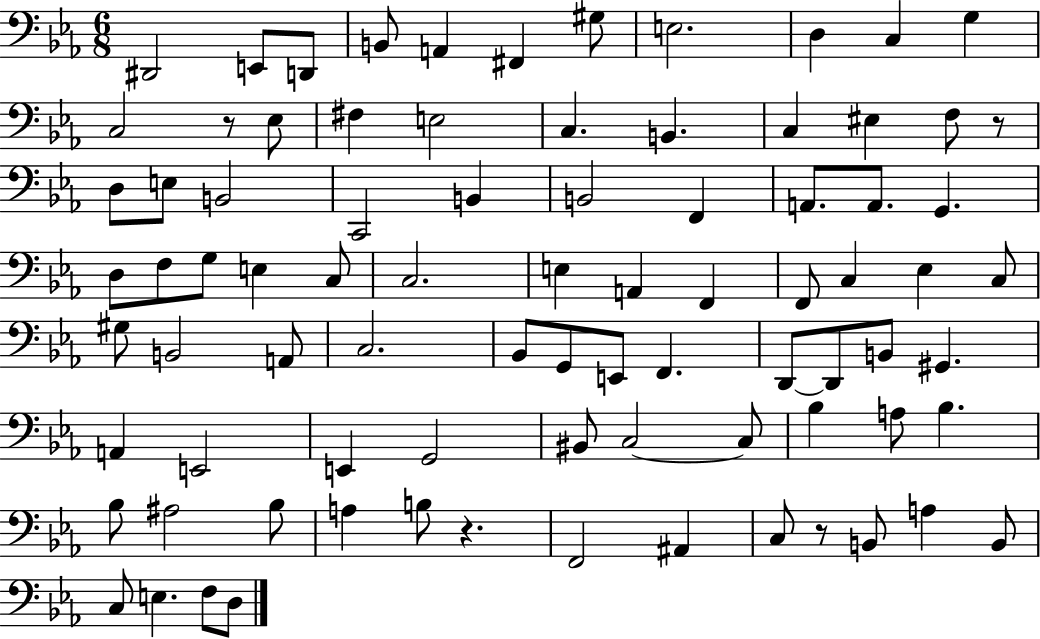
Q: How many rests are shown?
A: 4